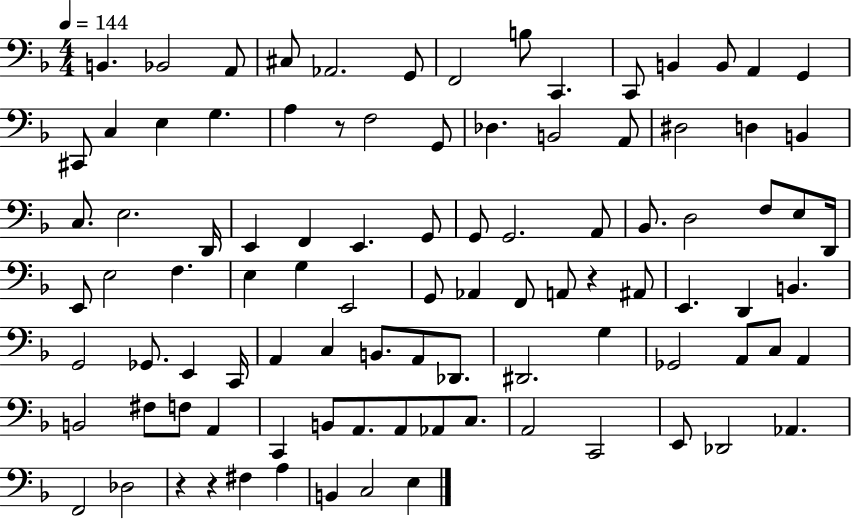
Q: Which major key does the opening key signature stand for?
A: F major